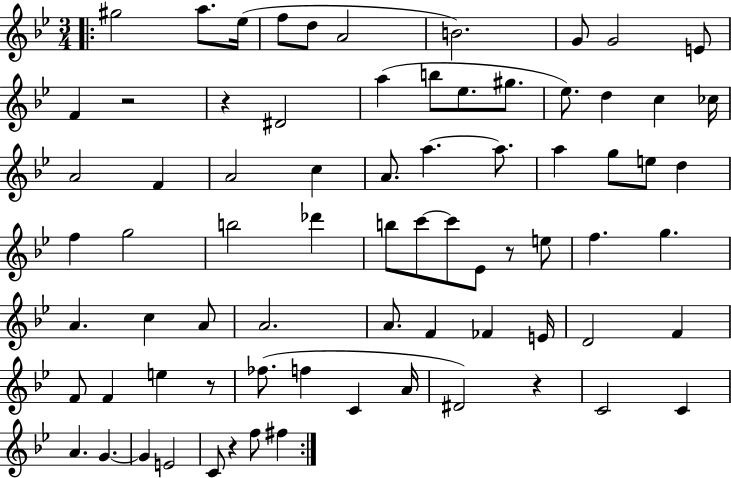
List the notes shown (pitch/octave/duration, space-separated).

G#5/h A5/e. Eb5/s F5/e D5/e A4/h B4/h. G4/e G4/h E4/e F4/q R/h R/q D#4/h A5/q B5/e Eb5/e. G#5/e. Eb5/e. D5/q C5/q Cb5/s A4/h F4/q A4/h C5/q A4/e. A5/q. A5/e. A5/q G5/e E5/e D5/q F5/q G5/h B5/h Db6/q B5/e C6/e C6/e Eb4/e R/e E5/e F5/q. G5/q. A4/q. C5/q A4/e A4/h. A4/e. F4/q Fb4/q E4/s D4/h F4/q F4/e F4/q E5/q R/e Fb5/e. F5/q C4/q A4/s D#4/h R/q C4/h C4/q A4/q. G4/q. G4/q E4/h C4/e R/q F5/e F#5/q